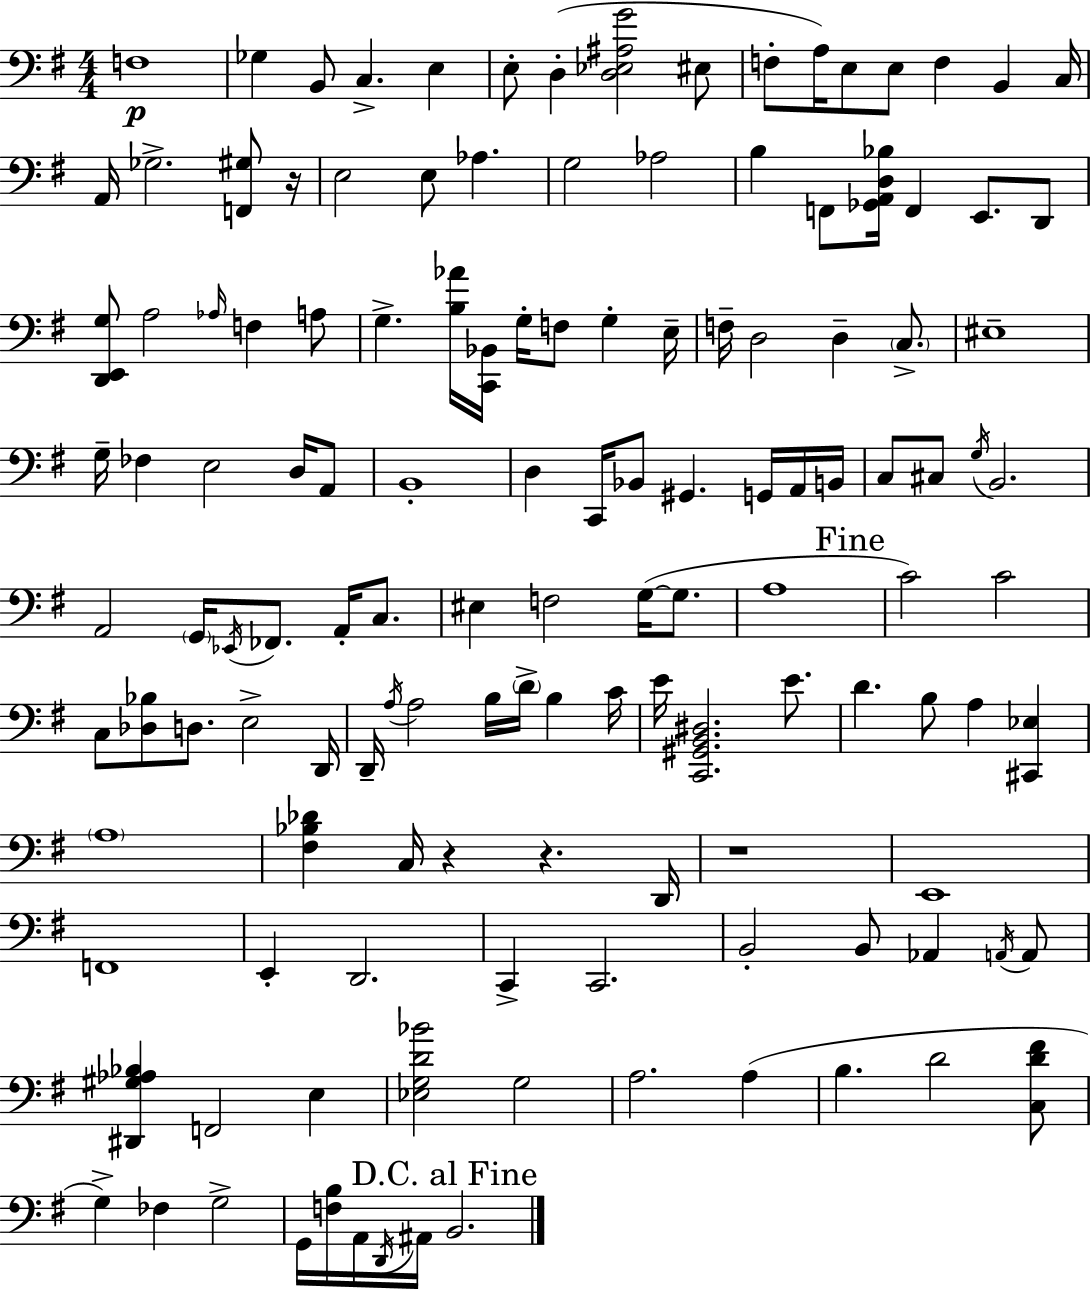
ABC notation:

X:1
T:
M:4/4
L:1/8
K:G clef=bass
!p!=F,8 | _G,2 B,, !accent!C,3 E,2 | .E, (.D,2 [D,_E,^A,G]4 ^E, | .=F, A,/2) E, E, =F,2 B,,2 C,/2 |
A,,/2 !accent!_G,6 [=F,,^G,] z/2 | E,4 E, _A,3 | G,4 _A,4 | B,2 =F,, [_G,,A,,D,_B,]/2 =F,,2 E,,3/2 D,, |
[D,,E,,G,] A,4 {_A,/2} =F,2 =A, | !accent!G,3 [B,_A]/2 [C,,_B,,]/2 .G,/2 =F, .G,2 !tenuto!E,/2 | !tenuto!=F,/2 D,4 !tenuto!D,2 !accent!C,3/2 | !tenuto!^E,8 |
!tenuto!G,/2 _F,2 E,4 D,/2 A,, | .B,,8 | D,2 C,,/2 _B,, ^G,,3 =G,,/2 A,,/2 =B,,/2 | C, ^C, {/G,/2} B,,6 |
A,,4 G,,/2 {/_E,,/2} _F,,3/2 .A,,/2 C,3/2 | ^E,2 =F,4 (G,/2- G,3/2 | A,8 "^Fine"| C4) C4 |
C, [_D,_B,] =D,3/2 !accent!E,4 =D,,/2 | !tenuto!D,,/2 {/A,/2} A,4 B,/2 !accent!D/2 B,2 C/2 | E/2 [C,,^G,,B,,^D,]6 E3/2 | D3 B, A,2 [^C,,_E,]2 |
A,8 | [F,_B,_D]2 C,/2 z2 z3 =D,,/2 | z8 | E,,8 |
=F,,8 | .E,,2 D,,6 | !accent!C,,2 C,,6 | .B,,4 B,, _A,,2 {/=A,,/2} =A,, |
[^D,,^G,_A,_B,]2 =F,,4 E,2 | [_E,G,D_B]4 G,4 | A,6 (A,2 | B,3 D4 [C,DF] |
!accent!G,2) _F,2 !accent!G,4 | G,,/2 [=F,B,]/2 A,,/2 {/D,,/2} ^A,,/2 B,,6 "^D.C. al Fine"|]